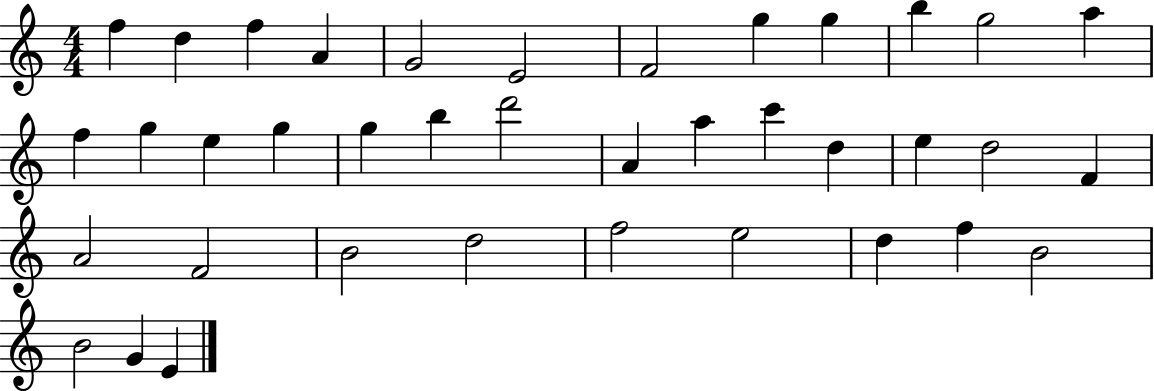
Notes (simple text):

F5/q D5/q F5/q A4/q G4/h E4/h F4/h G5/q G5/q B5/q G5/h A5/q F5/q G5/q E5/q G5/q G5/q B5/q D6/h A4/q A5/q C6/q D5/q E5/q D5/h F4/q A4/h F4/h B4/h D5/h F5/h E5/h D5/q F5/q B4/h B4/h G4/q E4/q